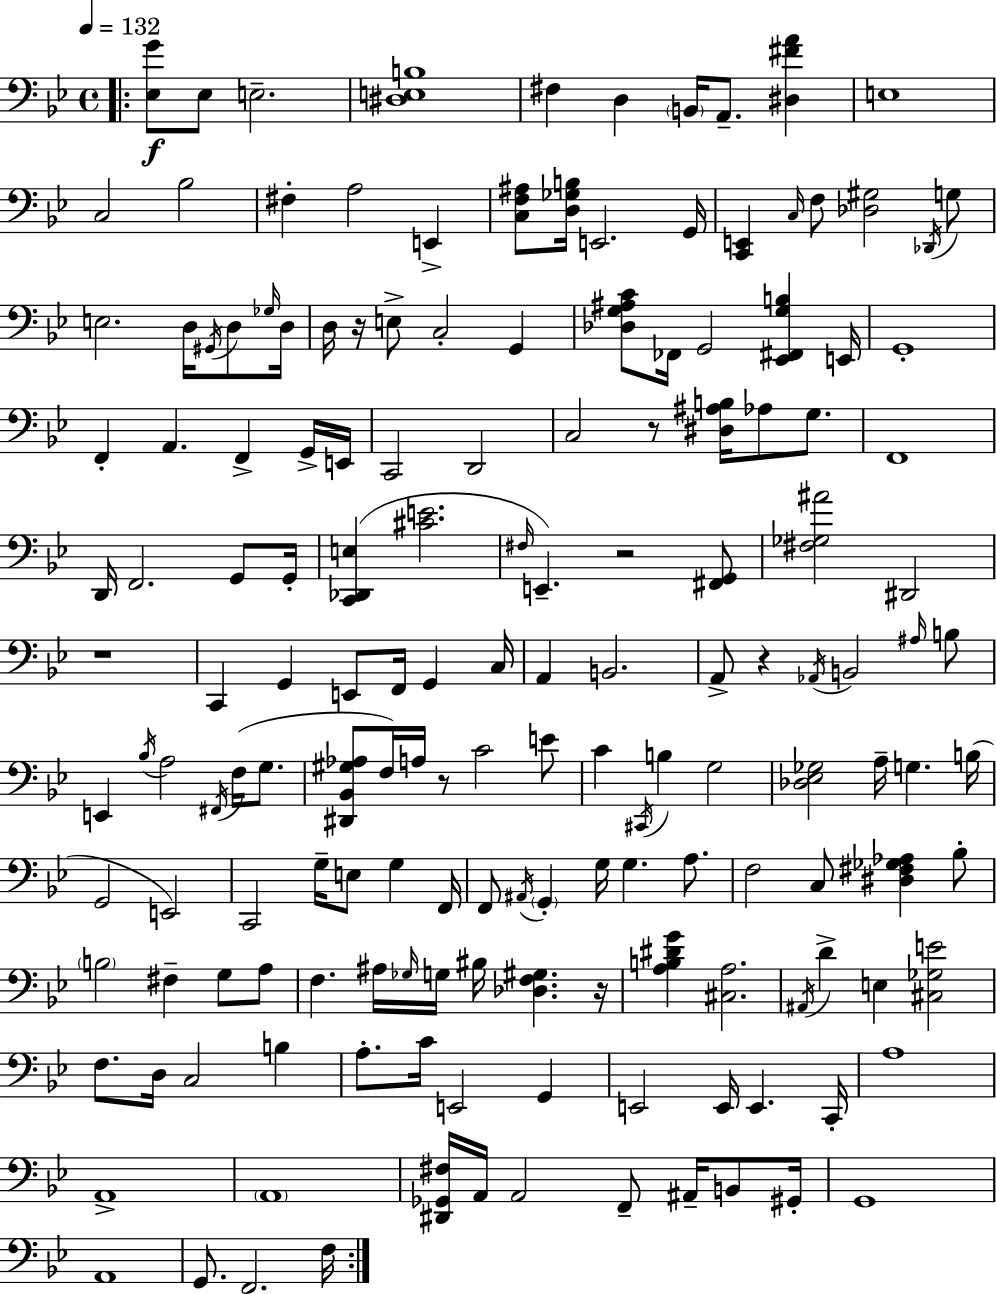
X:1
T:
M:C
L:1/8
Q:1/4=132
K:Gm clef=bass
|: !f![E,G] E, !tenuto!=E,6 | [^D,=E,=B,]8 | ^F,2 D,2 =B,,/2 !tenuto!A,,3/2 [^D,^FA]2 | =E,8 |
C,4 B,4 | .^F,2 A,4 !accent!=E,,2 | [C,F,^A,] [D,_G,=B,]/2 =E,,6 =G,,/2 | [C,,=E,,]2 {C,/2} F, [_D,^G,]4 {/_D,,/2} =G, |
=E,6 D,/2 {/^G,,/2} D, {_G,/2} D,/2 | D,/2 z/2 !accent!=E, .C,4 G,,2 | [_D,G,^A,C] _F,,/2 G,,4 [E,,^F,,G,=B,]2 =E,,/2 | .G,,8 |
.F,,2 A,,3 !accent!F,,2 !accent!G,,/2 =E,,/2 | C,,4 D,,4 | C,4 z [^D,^A,=B,]/2 _A, G,3/2 | F,,8 |
D,,/2 F,,6 G,, .G,,/2 | ([C,,_D,,=E,]2 [^C=E]6 | {^F,/2} !tenuto!=E,,3) z4 [^F,,G,,] | [^F,_G,^A]4 ^D,,4 |
z8 | C,,2 G,,2 =E,, F,,/2 G,,2 C,/2 | A,,2 =B,,6 | !accent!A,, z2 {/_A,,/2} =B,,4 {^A,/2} =B, |
=E,,2 {/B,/2} A,4 {/^F,,/2} (=F,/2 G,3/2 | [^D,,B,,^G,_A,] F,/2) =A,/2 z C4 =E | C2 {/^C,,/2} =B,2 G,4 | [_D,E,_G,]4 !tenuto!A,/2 =G,3 (=B,/2 |
G,,4 =E,,4) | C,,4 !tenuto!G,/2 =E, G,2 F,,/2 | F,, {/^A,,/2} .G,,2 G,/2 G,3 =A,3/2 | F,4 C, [^D,^F,_G,_A,]2 .B, |
=B,4 !tenuto!^F,2 G, A, | F,3 ^A,/2 {_G,/2} =G,/2 ^B,/2 [_D,F,^G,]3 z/2 | [A,=B,^DG]2 [^C,A,]6 | {/^A,,/2} !accent!D2 =E,2 [^C,_G,=E]4 |
F,3/2 D,/2 C,4 =B,2 | .A,3/2 C/2 =E,,4 G,,2 | =E,,4 =E,,/2 =E,,3 .C,,/2 | A,8 |
!accent!A,,8 | A,,8 | [^D,,_G,,^F,]/2 A,,/2 A,,4 !tenuto!=F,, !tenuto!^A,,/2 =B,, .^G,,/2 | G,,8 |
A,,8 | G,,3/2 F,,6 F,/2 :|